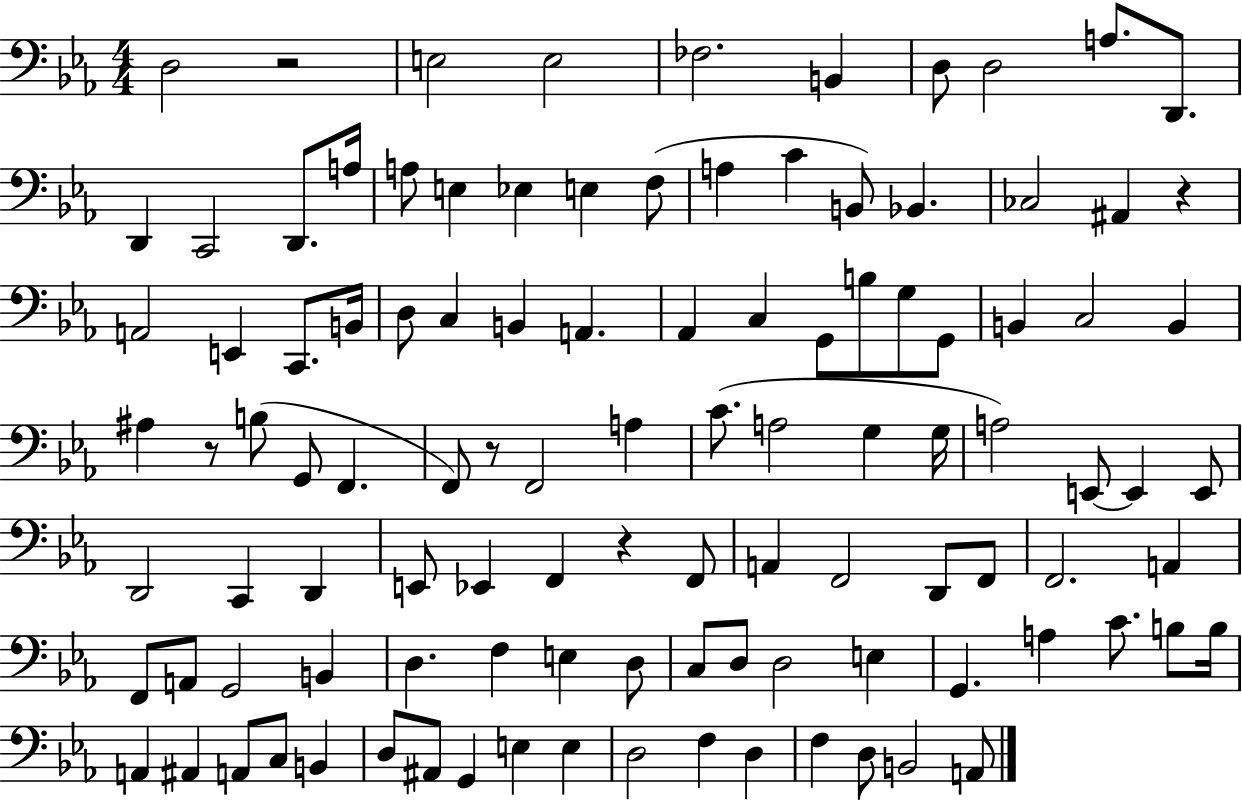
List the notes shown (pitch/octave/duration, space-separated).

D3/h R/h E3/h E3/h Fb3/h. B2/q D3/e D3/h A3/e. D2/e. D2/q C2/h D2/e. A3/s A3/e E3/q Eb3/q E3/q F3/e A3/q C4/q B2/e Bb2/q. Cb3/h A#2/q R/q A2/h E2/q C2/e. B2/s D3/e C3/q B2/q A2/q. Ab2/q C3/q G2/e B3/e G3/e G2/e B2/q C3/h B2/q A#3/q R/e B3/e G2/e F2/q. F2/e R/e F2/h A3/q C4/e. A3/h G3/q G3/s A3/h E2/e E2/q E2/e D2/h C2/q D2/q E2/e Eb2/q F2/q R/q F2/e A2/q F2/h D2/e F2/e F2/h. A2/q F2/e A2/e G2/h B2/q D3/q. F3/q E3/q D3/e C3/e D3/e D3/h E3/q G2/q. A3/q C4/e. B3/e B3/s A2/q A#2/q A2/e C3/e B2/q D3/e A#2/e G2/q E3/q E3/q D3/h F3/q D3/q F3/q D3/e B2/h A2/e